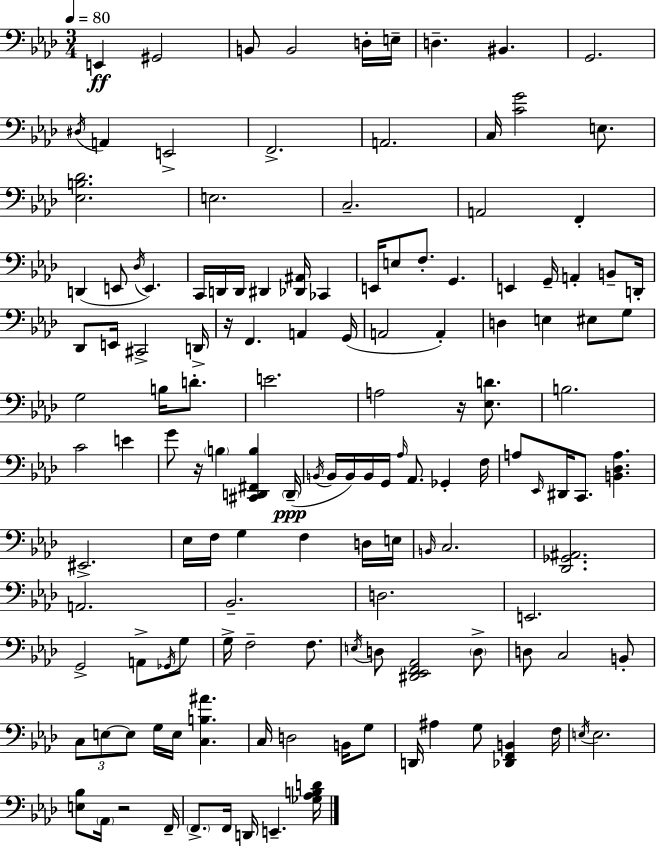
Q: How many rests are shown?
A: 4